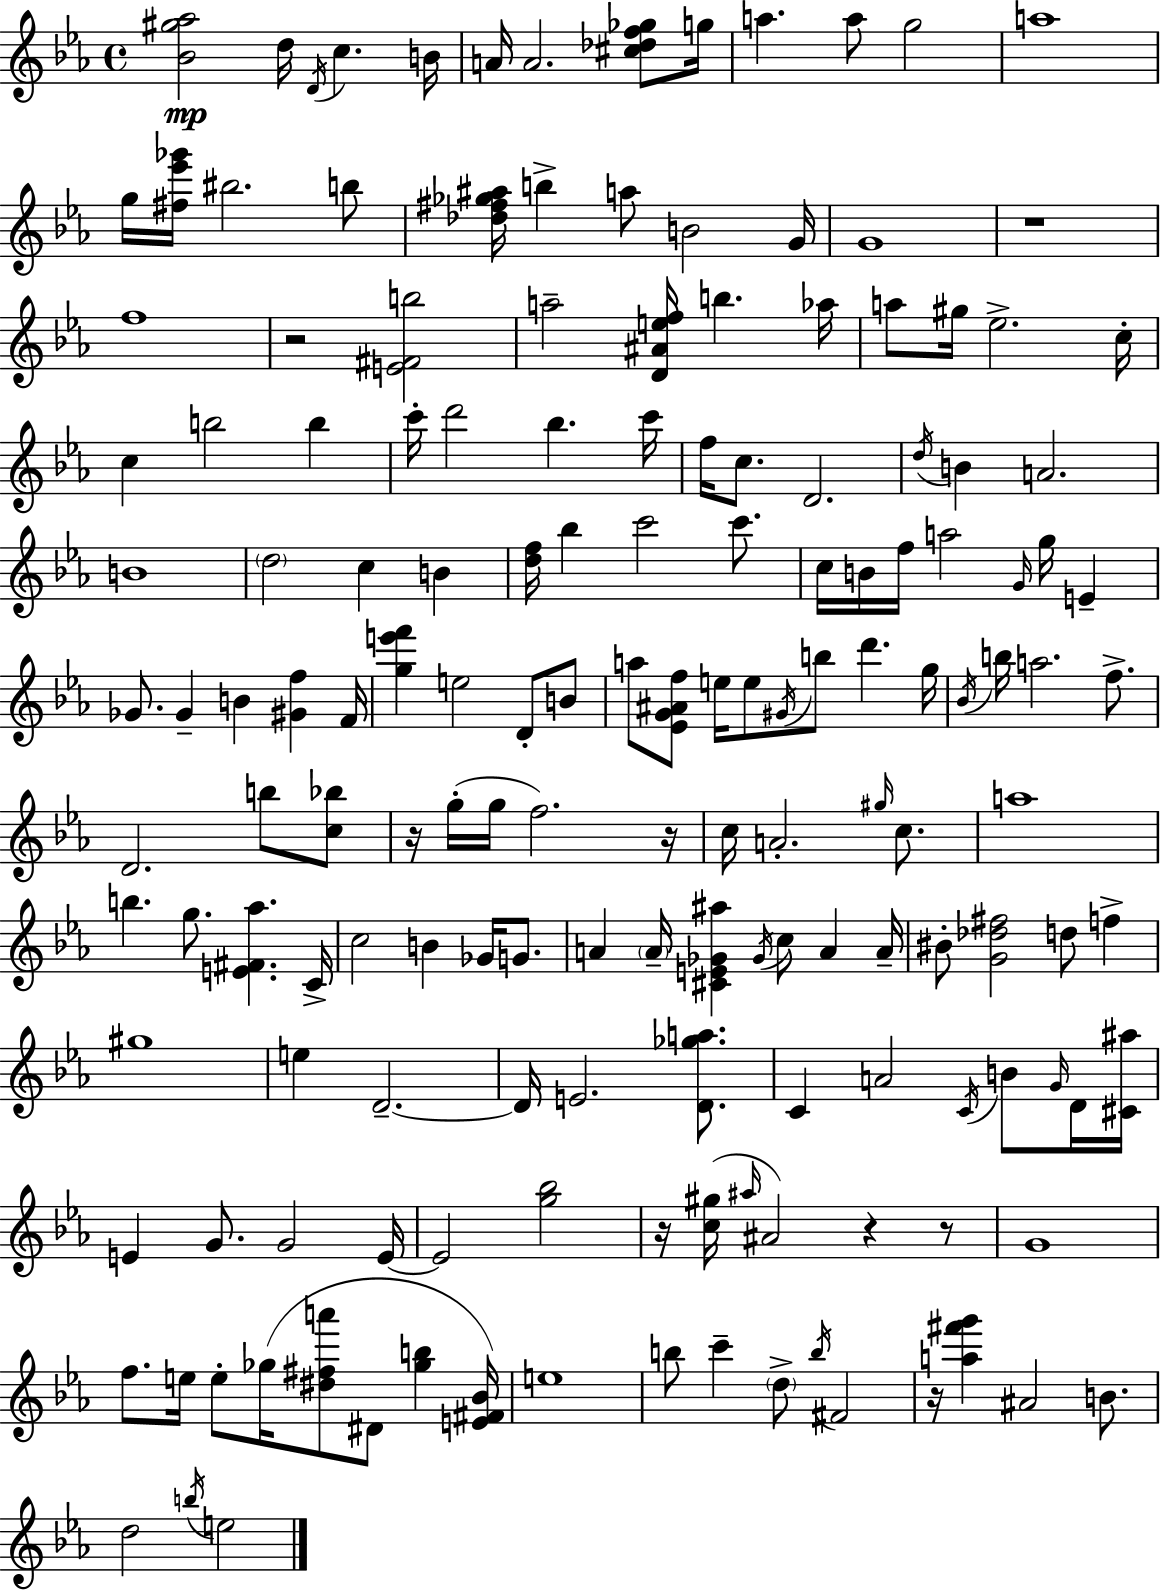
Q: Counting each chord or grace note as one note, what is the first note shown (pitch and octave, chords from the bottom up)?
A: [Bb4,G#5,Ab5]